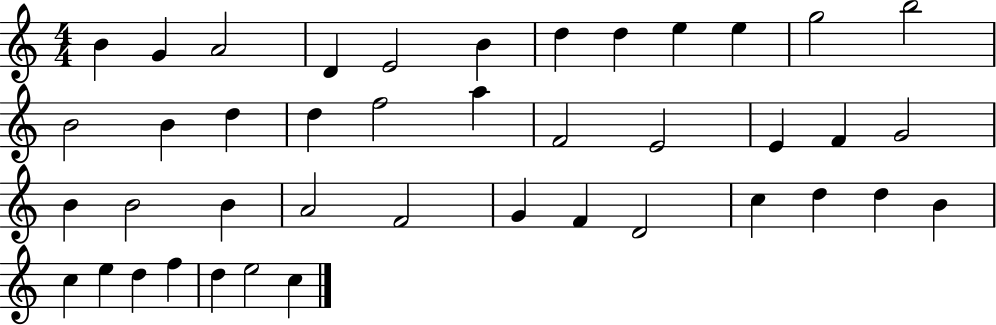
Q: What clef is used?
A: treble